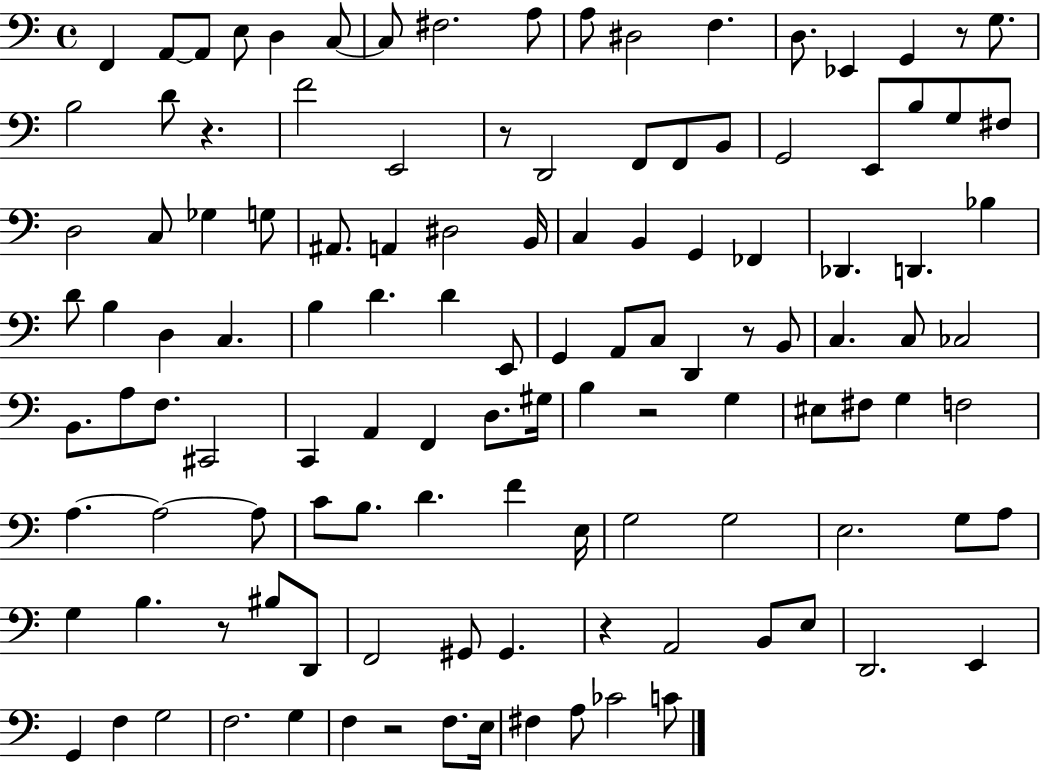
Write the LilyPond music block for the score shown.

{
  \clef bass
  \time 4/4
  \defaultTimeSignature
  \key c \major
  f,4 a,8~ a,8 e8 d4 c8~ | c8 fis2. a8 | a8 dis2 f4. | d8. ees,4 g,4 r8 g8. | \break b2 d'8 r4. | f'2 e,2 | r8 d,2 f,8 f,8 b,8 | g,2 e,8 b8 g8 fis8 | \break d2 c8 ges4 g8 | ais,8. a,4 dis2 b,16 | c4 b,4 g,4 fes,4 | des,4. d,4. bes4 | \break d'8 b4 d4 c4. | b4 d'4. d'4 e,8 | g,4 a,8 c8 d,4 r8 b,8 | c4. c8 ces2 | \break b,8. a8 f8. cis,2 | c,4 a,4 f,4 d8. gis16 | b4 r2 g4 | eis8 fis8 g4 f2 | \break a4.~ a2~ a8 | c'8 b8. d'4. f'4 e16 | g2 g2 | e2. g8 a8 | \break g4 b4. r8 bis8 d,8 | f,2 gis,8 gis,4. | r4 a,2 b,8 e8 | d,2. e,4 | \break g,4 f4 g2 | f2. g4 | f4 r2 f8. e16 | fis4 a8 ces'2 c'8 | \break \bar "|."
}